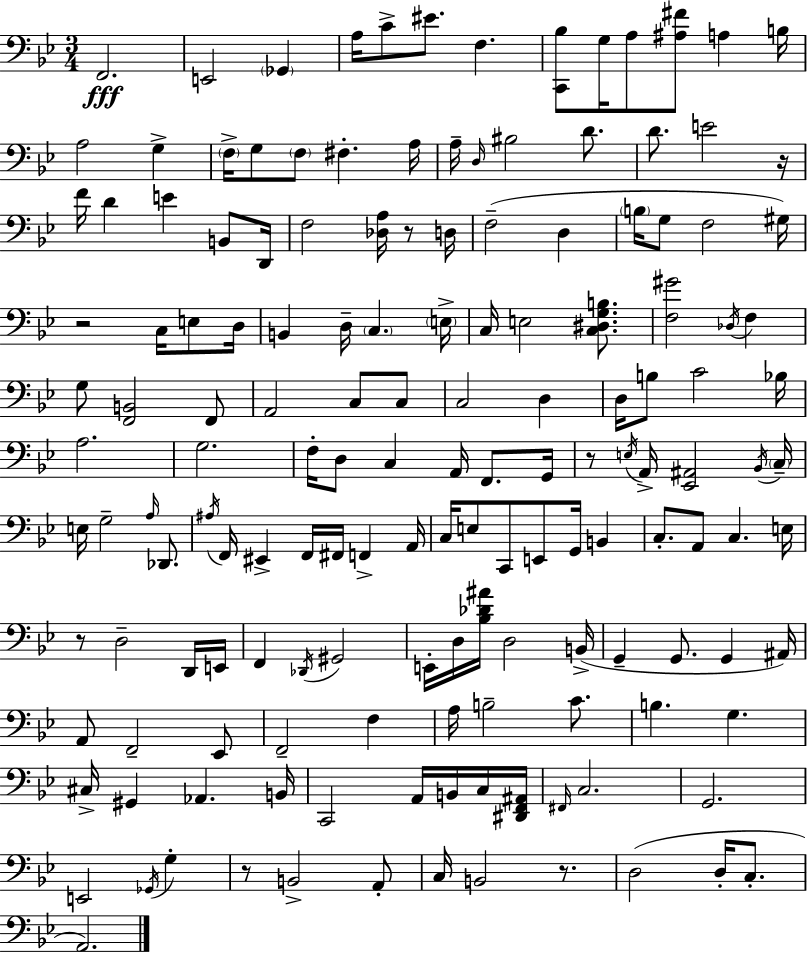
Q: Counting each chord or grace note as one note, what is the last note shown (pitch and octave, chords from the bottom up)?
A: A2